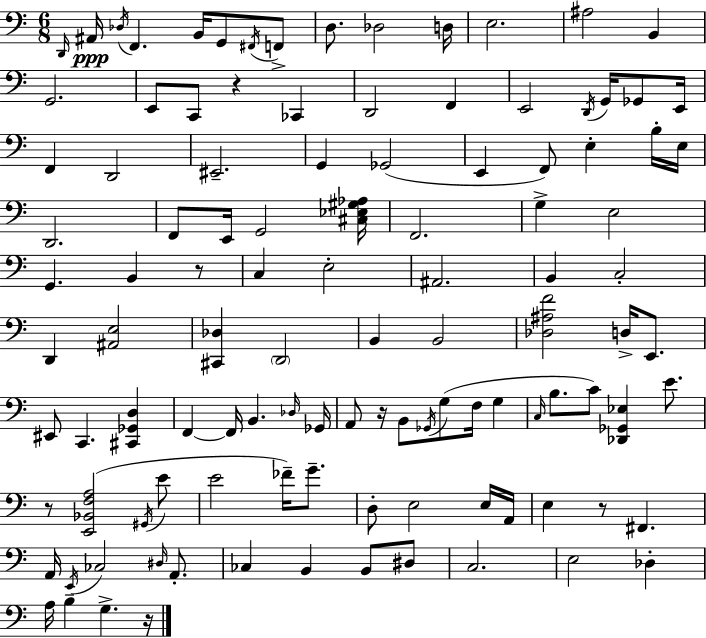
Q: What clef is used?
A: bass